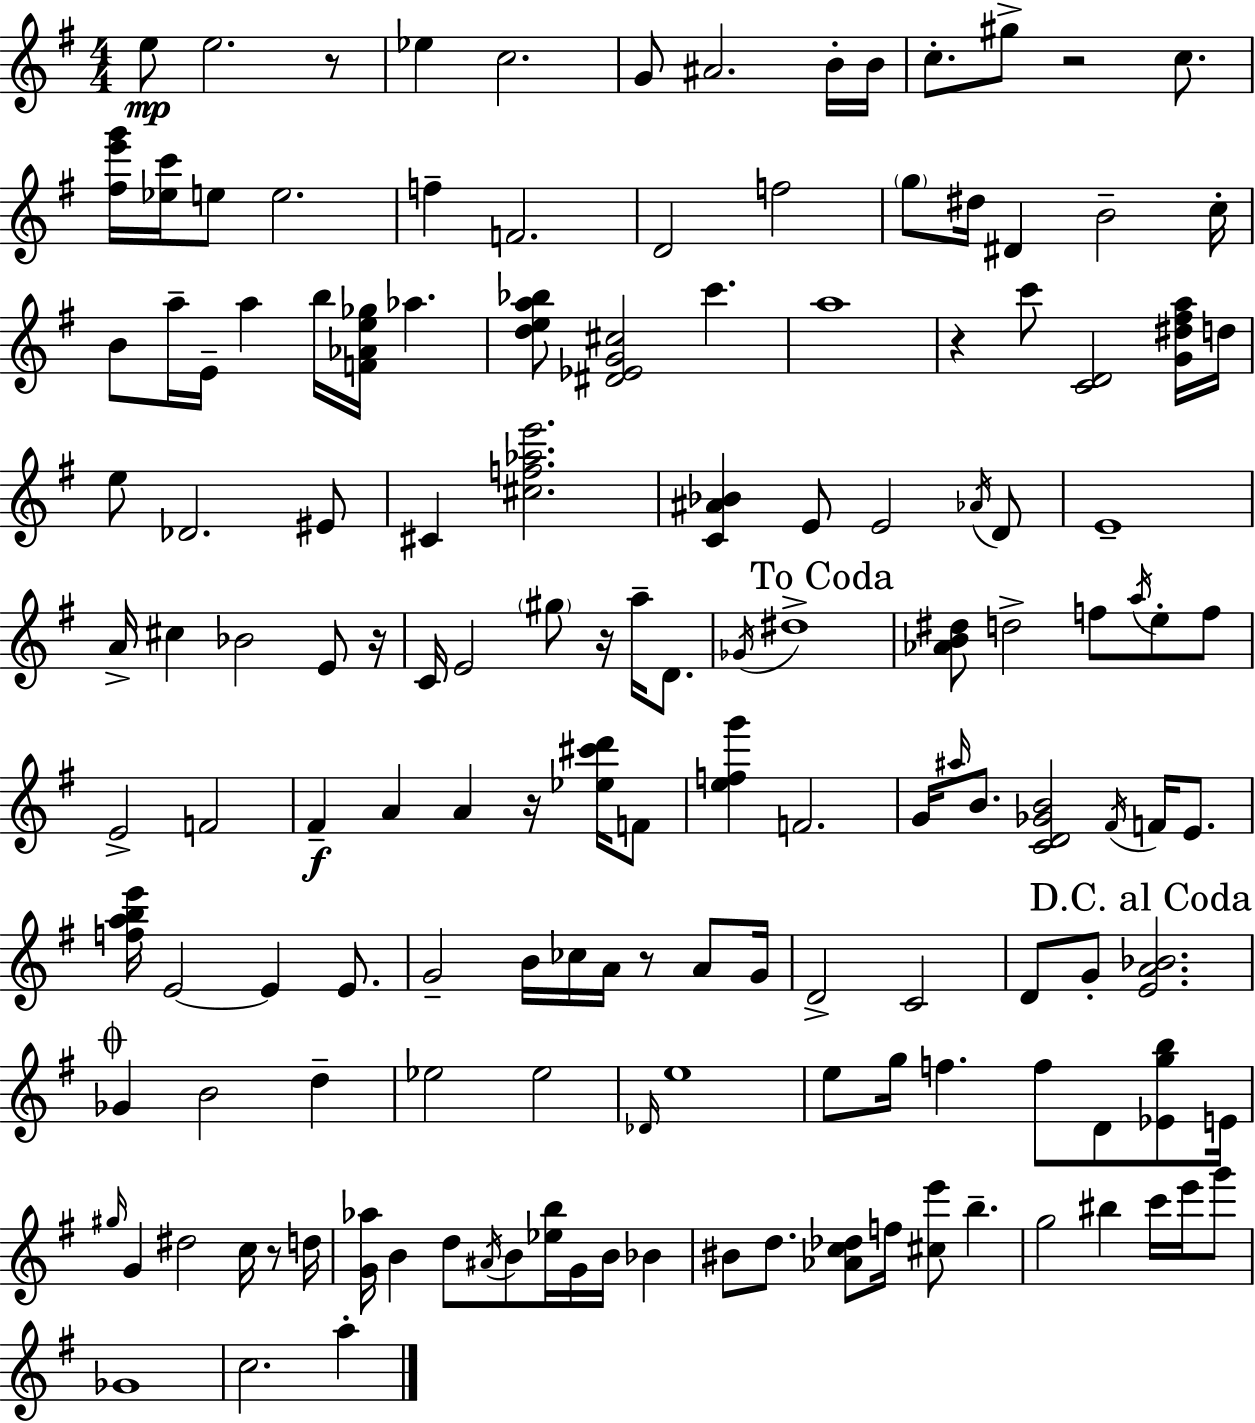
{
  \clef treble
  \numericTimeSignature
  \time 4/4
  \key e \minor
  e''8\mp e''2. r8 | ees''4 c''2. | g'8 ais'2. b'16-. b'16 | c''8.-. gis''8-> r2 c''8. | \break <fis'' e''' g'''>16 <ees'' c'''>16 e''8 e''2. | f''4-- f'2. | d'2 f''2 | \parenthesize g''8 dis''16 dis'4 b'2-- c''16-. | \break b'8 a''16-- e'16-- a''4 b''16 <f' aes' e'' ges''>16 aes''4. | <d'' e'' a'' bes''>8 <dis' ees' g' cis''>2 c'''4. | a''1 | r4 c'''8 <c' d'>2 <g' dis'' fis'' a''>16 d''16 | \break e''8 des'2. eis'8 | cis'4 <cis'' f'' aes'' e'''>2. | <c' ais' bes'>4 e'8 e'2 \acciaccatura { aes'16 } d'8 | e'1-- | \break a'16-> cis''4 bes'2 e'8 r16 | c'16 e'2 \parenthesize gis''8 r16 a''16-- d'8. | \acciaccatura { ges'16 } dis''1-> | \once \override Score.RehearsalMark.break-visibility = #begin-of-line-invisible \once \override Score.RehearsalMark.self-alignment-X = #RIGHT \mark "To Coda" <aes' b' dis''>8 d''2-> f''8 \acciaccatura { a''16 } e''8-. f''8 | \break e'2-> f'2 | fis'4--\f a'4 a'4 r16 <ees'' cis''' d'''>16 f'8 | <e'' f'' g'''>4 f'2. | g'16 \grace { ais''16 } b'8. <c' d' ges' b'>2 \acciaccatura { fis'16 } f'16 e'8. | \break <f'' a'' b'' e'''>16 e'2~ e'4 e'8. | g'2-- b'16 ces''16 a'16 r8 a'8 g'16 | d'2-> c'2 | d'8 g'8-. <e' a' bes'>2. | \break \once \override Score.RehearsalMark.break-visibility = #begin-of-line-invisible \once \override Score.RehearsalMark.self-alignment-X = #RIGHT \mark "D.C. al Coda" <>^\markup { \musicglyph "scripts.coda" } ges'4 b'2 d''4-- | ees''2 ees''2 | \grace { des'16 } e''1 | e''8 g''16 f''4. f''8 d'8 <ees' g'' b''>8 e'16 | \break \grace { gis''16 } g'4 dis''2 c''16 r8 d''16 | <g' aes''>16 b'4 d''8 \acciaccatura { ais'16 } b'8 <ees'' b''>16 g'16 b'16 bes'4 | bis'8 d''8. <aes' c'' des''>8 f''16 <cis'' e'''>8 b''4.-- | g''2 bis''4 c'''16 e'''16 g'''8 | \break ges'1 | c''2. a''4-. | \bar "|."
}